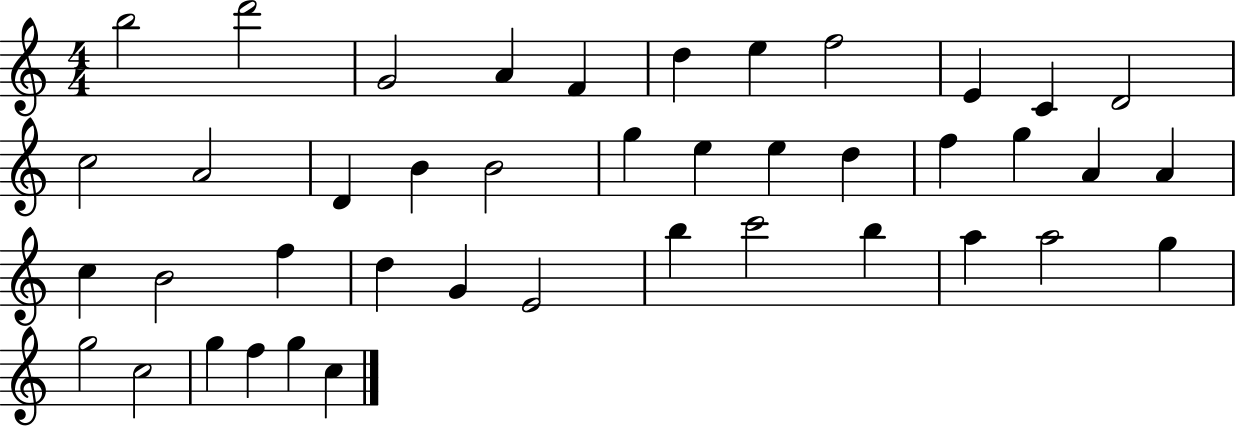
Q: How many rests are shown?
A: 0